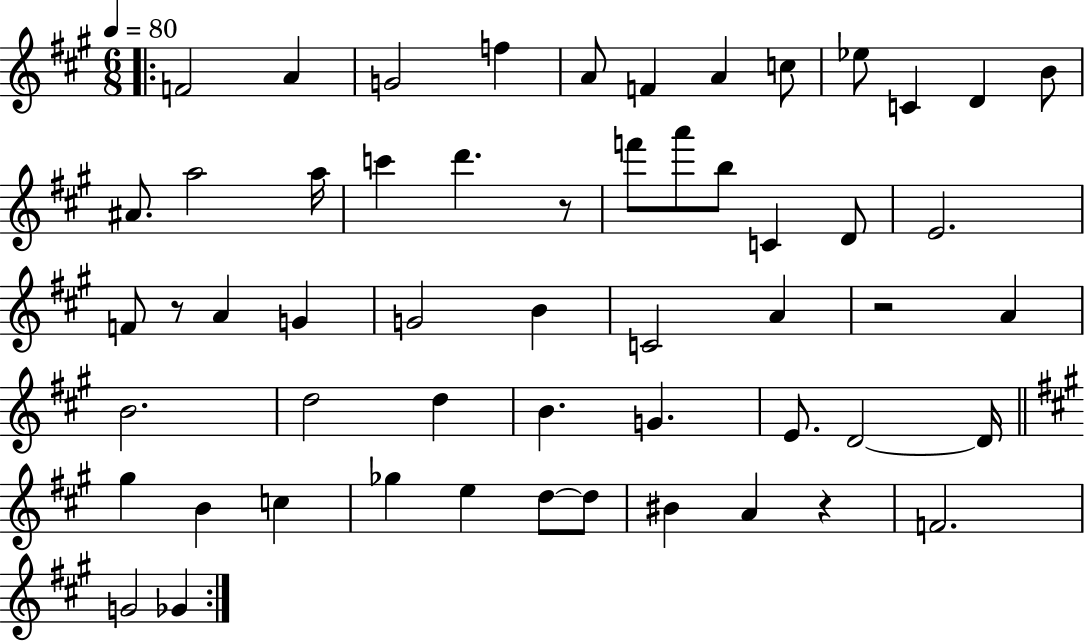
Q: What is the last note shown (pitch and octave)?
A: Gb4